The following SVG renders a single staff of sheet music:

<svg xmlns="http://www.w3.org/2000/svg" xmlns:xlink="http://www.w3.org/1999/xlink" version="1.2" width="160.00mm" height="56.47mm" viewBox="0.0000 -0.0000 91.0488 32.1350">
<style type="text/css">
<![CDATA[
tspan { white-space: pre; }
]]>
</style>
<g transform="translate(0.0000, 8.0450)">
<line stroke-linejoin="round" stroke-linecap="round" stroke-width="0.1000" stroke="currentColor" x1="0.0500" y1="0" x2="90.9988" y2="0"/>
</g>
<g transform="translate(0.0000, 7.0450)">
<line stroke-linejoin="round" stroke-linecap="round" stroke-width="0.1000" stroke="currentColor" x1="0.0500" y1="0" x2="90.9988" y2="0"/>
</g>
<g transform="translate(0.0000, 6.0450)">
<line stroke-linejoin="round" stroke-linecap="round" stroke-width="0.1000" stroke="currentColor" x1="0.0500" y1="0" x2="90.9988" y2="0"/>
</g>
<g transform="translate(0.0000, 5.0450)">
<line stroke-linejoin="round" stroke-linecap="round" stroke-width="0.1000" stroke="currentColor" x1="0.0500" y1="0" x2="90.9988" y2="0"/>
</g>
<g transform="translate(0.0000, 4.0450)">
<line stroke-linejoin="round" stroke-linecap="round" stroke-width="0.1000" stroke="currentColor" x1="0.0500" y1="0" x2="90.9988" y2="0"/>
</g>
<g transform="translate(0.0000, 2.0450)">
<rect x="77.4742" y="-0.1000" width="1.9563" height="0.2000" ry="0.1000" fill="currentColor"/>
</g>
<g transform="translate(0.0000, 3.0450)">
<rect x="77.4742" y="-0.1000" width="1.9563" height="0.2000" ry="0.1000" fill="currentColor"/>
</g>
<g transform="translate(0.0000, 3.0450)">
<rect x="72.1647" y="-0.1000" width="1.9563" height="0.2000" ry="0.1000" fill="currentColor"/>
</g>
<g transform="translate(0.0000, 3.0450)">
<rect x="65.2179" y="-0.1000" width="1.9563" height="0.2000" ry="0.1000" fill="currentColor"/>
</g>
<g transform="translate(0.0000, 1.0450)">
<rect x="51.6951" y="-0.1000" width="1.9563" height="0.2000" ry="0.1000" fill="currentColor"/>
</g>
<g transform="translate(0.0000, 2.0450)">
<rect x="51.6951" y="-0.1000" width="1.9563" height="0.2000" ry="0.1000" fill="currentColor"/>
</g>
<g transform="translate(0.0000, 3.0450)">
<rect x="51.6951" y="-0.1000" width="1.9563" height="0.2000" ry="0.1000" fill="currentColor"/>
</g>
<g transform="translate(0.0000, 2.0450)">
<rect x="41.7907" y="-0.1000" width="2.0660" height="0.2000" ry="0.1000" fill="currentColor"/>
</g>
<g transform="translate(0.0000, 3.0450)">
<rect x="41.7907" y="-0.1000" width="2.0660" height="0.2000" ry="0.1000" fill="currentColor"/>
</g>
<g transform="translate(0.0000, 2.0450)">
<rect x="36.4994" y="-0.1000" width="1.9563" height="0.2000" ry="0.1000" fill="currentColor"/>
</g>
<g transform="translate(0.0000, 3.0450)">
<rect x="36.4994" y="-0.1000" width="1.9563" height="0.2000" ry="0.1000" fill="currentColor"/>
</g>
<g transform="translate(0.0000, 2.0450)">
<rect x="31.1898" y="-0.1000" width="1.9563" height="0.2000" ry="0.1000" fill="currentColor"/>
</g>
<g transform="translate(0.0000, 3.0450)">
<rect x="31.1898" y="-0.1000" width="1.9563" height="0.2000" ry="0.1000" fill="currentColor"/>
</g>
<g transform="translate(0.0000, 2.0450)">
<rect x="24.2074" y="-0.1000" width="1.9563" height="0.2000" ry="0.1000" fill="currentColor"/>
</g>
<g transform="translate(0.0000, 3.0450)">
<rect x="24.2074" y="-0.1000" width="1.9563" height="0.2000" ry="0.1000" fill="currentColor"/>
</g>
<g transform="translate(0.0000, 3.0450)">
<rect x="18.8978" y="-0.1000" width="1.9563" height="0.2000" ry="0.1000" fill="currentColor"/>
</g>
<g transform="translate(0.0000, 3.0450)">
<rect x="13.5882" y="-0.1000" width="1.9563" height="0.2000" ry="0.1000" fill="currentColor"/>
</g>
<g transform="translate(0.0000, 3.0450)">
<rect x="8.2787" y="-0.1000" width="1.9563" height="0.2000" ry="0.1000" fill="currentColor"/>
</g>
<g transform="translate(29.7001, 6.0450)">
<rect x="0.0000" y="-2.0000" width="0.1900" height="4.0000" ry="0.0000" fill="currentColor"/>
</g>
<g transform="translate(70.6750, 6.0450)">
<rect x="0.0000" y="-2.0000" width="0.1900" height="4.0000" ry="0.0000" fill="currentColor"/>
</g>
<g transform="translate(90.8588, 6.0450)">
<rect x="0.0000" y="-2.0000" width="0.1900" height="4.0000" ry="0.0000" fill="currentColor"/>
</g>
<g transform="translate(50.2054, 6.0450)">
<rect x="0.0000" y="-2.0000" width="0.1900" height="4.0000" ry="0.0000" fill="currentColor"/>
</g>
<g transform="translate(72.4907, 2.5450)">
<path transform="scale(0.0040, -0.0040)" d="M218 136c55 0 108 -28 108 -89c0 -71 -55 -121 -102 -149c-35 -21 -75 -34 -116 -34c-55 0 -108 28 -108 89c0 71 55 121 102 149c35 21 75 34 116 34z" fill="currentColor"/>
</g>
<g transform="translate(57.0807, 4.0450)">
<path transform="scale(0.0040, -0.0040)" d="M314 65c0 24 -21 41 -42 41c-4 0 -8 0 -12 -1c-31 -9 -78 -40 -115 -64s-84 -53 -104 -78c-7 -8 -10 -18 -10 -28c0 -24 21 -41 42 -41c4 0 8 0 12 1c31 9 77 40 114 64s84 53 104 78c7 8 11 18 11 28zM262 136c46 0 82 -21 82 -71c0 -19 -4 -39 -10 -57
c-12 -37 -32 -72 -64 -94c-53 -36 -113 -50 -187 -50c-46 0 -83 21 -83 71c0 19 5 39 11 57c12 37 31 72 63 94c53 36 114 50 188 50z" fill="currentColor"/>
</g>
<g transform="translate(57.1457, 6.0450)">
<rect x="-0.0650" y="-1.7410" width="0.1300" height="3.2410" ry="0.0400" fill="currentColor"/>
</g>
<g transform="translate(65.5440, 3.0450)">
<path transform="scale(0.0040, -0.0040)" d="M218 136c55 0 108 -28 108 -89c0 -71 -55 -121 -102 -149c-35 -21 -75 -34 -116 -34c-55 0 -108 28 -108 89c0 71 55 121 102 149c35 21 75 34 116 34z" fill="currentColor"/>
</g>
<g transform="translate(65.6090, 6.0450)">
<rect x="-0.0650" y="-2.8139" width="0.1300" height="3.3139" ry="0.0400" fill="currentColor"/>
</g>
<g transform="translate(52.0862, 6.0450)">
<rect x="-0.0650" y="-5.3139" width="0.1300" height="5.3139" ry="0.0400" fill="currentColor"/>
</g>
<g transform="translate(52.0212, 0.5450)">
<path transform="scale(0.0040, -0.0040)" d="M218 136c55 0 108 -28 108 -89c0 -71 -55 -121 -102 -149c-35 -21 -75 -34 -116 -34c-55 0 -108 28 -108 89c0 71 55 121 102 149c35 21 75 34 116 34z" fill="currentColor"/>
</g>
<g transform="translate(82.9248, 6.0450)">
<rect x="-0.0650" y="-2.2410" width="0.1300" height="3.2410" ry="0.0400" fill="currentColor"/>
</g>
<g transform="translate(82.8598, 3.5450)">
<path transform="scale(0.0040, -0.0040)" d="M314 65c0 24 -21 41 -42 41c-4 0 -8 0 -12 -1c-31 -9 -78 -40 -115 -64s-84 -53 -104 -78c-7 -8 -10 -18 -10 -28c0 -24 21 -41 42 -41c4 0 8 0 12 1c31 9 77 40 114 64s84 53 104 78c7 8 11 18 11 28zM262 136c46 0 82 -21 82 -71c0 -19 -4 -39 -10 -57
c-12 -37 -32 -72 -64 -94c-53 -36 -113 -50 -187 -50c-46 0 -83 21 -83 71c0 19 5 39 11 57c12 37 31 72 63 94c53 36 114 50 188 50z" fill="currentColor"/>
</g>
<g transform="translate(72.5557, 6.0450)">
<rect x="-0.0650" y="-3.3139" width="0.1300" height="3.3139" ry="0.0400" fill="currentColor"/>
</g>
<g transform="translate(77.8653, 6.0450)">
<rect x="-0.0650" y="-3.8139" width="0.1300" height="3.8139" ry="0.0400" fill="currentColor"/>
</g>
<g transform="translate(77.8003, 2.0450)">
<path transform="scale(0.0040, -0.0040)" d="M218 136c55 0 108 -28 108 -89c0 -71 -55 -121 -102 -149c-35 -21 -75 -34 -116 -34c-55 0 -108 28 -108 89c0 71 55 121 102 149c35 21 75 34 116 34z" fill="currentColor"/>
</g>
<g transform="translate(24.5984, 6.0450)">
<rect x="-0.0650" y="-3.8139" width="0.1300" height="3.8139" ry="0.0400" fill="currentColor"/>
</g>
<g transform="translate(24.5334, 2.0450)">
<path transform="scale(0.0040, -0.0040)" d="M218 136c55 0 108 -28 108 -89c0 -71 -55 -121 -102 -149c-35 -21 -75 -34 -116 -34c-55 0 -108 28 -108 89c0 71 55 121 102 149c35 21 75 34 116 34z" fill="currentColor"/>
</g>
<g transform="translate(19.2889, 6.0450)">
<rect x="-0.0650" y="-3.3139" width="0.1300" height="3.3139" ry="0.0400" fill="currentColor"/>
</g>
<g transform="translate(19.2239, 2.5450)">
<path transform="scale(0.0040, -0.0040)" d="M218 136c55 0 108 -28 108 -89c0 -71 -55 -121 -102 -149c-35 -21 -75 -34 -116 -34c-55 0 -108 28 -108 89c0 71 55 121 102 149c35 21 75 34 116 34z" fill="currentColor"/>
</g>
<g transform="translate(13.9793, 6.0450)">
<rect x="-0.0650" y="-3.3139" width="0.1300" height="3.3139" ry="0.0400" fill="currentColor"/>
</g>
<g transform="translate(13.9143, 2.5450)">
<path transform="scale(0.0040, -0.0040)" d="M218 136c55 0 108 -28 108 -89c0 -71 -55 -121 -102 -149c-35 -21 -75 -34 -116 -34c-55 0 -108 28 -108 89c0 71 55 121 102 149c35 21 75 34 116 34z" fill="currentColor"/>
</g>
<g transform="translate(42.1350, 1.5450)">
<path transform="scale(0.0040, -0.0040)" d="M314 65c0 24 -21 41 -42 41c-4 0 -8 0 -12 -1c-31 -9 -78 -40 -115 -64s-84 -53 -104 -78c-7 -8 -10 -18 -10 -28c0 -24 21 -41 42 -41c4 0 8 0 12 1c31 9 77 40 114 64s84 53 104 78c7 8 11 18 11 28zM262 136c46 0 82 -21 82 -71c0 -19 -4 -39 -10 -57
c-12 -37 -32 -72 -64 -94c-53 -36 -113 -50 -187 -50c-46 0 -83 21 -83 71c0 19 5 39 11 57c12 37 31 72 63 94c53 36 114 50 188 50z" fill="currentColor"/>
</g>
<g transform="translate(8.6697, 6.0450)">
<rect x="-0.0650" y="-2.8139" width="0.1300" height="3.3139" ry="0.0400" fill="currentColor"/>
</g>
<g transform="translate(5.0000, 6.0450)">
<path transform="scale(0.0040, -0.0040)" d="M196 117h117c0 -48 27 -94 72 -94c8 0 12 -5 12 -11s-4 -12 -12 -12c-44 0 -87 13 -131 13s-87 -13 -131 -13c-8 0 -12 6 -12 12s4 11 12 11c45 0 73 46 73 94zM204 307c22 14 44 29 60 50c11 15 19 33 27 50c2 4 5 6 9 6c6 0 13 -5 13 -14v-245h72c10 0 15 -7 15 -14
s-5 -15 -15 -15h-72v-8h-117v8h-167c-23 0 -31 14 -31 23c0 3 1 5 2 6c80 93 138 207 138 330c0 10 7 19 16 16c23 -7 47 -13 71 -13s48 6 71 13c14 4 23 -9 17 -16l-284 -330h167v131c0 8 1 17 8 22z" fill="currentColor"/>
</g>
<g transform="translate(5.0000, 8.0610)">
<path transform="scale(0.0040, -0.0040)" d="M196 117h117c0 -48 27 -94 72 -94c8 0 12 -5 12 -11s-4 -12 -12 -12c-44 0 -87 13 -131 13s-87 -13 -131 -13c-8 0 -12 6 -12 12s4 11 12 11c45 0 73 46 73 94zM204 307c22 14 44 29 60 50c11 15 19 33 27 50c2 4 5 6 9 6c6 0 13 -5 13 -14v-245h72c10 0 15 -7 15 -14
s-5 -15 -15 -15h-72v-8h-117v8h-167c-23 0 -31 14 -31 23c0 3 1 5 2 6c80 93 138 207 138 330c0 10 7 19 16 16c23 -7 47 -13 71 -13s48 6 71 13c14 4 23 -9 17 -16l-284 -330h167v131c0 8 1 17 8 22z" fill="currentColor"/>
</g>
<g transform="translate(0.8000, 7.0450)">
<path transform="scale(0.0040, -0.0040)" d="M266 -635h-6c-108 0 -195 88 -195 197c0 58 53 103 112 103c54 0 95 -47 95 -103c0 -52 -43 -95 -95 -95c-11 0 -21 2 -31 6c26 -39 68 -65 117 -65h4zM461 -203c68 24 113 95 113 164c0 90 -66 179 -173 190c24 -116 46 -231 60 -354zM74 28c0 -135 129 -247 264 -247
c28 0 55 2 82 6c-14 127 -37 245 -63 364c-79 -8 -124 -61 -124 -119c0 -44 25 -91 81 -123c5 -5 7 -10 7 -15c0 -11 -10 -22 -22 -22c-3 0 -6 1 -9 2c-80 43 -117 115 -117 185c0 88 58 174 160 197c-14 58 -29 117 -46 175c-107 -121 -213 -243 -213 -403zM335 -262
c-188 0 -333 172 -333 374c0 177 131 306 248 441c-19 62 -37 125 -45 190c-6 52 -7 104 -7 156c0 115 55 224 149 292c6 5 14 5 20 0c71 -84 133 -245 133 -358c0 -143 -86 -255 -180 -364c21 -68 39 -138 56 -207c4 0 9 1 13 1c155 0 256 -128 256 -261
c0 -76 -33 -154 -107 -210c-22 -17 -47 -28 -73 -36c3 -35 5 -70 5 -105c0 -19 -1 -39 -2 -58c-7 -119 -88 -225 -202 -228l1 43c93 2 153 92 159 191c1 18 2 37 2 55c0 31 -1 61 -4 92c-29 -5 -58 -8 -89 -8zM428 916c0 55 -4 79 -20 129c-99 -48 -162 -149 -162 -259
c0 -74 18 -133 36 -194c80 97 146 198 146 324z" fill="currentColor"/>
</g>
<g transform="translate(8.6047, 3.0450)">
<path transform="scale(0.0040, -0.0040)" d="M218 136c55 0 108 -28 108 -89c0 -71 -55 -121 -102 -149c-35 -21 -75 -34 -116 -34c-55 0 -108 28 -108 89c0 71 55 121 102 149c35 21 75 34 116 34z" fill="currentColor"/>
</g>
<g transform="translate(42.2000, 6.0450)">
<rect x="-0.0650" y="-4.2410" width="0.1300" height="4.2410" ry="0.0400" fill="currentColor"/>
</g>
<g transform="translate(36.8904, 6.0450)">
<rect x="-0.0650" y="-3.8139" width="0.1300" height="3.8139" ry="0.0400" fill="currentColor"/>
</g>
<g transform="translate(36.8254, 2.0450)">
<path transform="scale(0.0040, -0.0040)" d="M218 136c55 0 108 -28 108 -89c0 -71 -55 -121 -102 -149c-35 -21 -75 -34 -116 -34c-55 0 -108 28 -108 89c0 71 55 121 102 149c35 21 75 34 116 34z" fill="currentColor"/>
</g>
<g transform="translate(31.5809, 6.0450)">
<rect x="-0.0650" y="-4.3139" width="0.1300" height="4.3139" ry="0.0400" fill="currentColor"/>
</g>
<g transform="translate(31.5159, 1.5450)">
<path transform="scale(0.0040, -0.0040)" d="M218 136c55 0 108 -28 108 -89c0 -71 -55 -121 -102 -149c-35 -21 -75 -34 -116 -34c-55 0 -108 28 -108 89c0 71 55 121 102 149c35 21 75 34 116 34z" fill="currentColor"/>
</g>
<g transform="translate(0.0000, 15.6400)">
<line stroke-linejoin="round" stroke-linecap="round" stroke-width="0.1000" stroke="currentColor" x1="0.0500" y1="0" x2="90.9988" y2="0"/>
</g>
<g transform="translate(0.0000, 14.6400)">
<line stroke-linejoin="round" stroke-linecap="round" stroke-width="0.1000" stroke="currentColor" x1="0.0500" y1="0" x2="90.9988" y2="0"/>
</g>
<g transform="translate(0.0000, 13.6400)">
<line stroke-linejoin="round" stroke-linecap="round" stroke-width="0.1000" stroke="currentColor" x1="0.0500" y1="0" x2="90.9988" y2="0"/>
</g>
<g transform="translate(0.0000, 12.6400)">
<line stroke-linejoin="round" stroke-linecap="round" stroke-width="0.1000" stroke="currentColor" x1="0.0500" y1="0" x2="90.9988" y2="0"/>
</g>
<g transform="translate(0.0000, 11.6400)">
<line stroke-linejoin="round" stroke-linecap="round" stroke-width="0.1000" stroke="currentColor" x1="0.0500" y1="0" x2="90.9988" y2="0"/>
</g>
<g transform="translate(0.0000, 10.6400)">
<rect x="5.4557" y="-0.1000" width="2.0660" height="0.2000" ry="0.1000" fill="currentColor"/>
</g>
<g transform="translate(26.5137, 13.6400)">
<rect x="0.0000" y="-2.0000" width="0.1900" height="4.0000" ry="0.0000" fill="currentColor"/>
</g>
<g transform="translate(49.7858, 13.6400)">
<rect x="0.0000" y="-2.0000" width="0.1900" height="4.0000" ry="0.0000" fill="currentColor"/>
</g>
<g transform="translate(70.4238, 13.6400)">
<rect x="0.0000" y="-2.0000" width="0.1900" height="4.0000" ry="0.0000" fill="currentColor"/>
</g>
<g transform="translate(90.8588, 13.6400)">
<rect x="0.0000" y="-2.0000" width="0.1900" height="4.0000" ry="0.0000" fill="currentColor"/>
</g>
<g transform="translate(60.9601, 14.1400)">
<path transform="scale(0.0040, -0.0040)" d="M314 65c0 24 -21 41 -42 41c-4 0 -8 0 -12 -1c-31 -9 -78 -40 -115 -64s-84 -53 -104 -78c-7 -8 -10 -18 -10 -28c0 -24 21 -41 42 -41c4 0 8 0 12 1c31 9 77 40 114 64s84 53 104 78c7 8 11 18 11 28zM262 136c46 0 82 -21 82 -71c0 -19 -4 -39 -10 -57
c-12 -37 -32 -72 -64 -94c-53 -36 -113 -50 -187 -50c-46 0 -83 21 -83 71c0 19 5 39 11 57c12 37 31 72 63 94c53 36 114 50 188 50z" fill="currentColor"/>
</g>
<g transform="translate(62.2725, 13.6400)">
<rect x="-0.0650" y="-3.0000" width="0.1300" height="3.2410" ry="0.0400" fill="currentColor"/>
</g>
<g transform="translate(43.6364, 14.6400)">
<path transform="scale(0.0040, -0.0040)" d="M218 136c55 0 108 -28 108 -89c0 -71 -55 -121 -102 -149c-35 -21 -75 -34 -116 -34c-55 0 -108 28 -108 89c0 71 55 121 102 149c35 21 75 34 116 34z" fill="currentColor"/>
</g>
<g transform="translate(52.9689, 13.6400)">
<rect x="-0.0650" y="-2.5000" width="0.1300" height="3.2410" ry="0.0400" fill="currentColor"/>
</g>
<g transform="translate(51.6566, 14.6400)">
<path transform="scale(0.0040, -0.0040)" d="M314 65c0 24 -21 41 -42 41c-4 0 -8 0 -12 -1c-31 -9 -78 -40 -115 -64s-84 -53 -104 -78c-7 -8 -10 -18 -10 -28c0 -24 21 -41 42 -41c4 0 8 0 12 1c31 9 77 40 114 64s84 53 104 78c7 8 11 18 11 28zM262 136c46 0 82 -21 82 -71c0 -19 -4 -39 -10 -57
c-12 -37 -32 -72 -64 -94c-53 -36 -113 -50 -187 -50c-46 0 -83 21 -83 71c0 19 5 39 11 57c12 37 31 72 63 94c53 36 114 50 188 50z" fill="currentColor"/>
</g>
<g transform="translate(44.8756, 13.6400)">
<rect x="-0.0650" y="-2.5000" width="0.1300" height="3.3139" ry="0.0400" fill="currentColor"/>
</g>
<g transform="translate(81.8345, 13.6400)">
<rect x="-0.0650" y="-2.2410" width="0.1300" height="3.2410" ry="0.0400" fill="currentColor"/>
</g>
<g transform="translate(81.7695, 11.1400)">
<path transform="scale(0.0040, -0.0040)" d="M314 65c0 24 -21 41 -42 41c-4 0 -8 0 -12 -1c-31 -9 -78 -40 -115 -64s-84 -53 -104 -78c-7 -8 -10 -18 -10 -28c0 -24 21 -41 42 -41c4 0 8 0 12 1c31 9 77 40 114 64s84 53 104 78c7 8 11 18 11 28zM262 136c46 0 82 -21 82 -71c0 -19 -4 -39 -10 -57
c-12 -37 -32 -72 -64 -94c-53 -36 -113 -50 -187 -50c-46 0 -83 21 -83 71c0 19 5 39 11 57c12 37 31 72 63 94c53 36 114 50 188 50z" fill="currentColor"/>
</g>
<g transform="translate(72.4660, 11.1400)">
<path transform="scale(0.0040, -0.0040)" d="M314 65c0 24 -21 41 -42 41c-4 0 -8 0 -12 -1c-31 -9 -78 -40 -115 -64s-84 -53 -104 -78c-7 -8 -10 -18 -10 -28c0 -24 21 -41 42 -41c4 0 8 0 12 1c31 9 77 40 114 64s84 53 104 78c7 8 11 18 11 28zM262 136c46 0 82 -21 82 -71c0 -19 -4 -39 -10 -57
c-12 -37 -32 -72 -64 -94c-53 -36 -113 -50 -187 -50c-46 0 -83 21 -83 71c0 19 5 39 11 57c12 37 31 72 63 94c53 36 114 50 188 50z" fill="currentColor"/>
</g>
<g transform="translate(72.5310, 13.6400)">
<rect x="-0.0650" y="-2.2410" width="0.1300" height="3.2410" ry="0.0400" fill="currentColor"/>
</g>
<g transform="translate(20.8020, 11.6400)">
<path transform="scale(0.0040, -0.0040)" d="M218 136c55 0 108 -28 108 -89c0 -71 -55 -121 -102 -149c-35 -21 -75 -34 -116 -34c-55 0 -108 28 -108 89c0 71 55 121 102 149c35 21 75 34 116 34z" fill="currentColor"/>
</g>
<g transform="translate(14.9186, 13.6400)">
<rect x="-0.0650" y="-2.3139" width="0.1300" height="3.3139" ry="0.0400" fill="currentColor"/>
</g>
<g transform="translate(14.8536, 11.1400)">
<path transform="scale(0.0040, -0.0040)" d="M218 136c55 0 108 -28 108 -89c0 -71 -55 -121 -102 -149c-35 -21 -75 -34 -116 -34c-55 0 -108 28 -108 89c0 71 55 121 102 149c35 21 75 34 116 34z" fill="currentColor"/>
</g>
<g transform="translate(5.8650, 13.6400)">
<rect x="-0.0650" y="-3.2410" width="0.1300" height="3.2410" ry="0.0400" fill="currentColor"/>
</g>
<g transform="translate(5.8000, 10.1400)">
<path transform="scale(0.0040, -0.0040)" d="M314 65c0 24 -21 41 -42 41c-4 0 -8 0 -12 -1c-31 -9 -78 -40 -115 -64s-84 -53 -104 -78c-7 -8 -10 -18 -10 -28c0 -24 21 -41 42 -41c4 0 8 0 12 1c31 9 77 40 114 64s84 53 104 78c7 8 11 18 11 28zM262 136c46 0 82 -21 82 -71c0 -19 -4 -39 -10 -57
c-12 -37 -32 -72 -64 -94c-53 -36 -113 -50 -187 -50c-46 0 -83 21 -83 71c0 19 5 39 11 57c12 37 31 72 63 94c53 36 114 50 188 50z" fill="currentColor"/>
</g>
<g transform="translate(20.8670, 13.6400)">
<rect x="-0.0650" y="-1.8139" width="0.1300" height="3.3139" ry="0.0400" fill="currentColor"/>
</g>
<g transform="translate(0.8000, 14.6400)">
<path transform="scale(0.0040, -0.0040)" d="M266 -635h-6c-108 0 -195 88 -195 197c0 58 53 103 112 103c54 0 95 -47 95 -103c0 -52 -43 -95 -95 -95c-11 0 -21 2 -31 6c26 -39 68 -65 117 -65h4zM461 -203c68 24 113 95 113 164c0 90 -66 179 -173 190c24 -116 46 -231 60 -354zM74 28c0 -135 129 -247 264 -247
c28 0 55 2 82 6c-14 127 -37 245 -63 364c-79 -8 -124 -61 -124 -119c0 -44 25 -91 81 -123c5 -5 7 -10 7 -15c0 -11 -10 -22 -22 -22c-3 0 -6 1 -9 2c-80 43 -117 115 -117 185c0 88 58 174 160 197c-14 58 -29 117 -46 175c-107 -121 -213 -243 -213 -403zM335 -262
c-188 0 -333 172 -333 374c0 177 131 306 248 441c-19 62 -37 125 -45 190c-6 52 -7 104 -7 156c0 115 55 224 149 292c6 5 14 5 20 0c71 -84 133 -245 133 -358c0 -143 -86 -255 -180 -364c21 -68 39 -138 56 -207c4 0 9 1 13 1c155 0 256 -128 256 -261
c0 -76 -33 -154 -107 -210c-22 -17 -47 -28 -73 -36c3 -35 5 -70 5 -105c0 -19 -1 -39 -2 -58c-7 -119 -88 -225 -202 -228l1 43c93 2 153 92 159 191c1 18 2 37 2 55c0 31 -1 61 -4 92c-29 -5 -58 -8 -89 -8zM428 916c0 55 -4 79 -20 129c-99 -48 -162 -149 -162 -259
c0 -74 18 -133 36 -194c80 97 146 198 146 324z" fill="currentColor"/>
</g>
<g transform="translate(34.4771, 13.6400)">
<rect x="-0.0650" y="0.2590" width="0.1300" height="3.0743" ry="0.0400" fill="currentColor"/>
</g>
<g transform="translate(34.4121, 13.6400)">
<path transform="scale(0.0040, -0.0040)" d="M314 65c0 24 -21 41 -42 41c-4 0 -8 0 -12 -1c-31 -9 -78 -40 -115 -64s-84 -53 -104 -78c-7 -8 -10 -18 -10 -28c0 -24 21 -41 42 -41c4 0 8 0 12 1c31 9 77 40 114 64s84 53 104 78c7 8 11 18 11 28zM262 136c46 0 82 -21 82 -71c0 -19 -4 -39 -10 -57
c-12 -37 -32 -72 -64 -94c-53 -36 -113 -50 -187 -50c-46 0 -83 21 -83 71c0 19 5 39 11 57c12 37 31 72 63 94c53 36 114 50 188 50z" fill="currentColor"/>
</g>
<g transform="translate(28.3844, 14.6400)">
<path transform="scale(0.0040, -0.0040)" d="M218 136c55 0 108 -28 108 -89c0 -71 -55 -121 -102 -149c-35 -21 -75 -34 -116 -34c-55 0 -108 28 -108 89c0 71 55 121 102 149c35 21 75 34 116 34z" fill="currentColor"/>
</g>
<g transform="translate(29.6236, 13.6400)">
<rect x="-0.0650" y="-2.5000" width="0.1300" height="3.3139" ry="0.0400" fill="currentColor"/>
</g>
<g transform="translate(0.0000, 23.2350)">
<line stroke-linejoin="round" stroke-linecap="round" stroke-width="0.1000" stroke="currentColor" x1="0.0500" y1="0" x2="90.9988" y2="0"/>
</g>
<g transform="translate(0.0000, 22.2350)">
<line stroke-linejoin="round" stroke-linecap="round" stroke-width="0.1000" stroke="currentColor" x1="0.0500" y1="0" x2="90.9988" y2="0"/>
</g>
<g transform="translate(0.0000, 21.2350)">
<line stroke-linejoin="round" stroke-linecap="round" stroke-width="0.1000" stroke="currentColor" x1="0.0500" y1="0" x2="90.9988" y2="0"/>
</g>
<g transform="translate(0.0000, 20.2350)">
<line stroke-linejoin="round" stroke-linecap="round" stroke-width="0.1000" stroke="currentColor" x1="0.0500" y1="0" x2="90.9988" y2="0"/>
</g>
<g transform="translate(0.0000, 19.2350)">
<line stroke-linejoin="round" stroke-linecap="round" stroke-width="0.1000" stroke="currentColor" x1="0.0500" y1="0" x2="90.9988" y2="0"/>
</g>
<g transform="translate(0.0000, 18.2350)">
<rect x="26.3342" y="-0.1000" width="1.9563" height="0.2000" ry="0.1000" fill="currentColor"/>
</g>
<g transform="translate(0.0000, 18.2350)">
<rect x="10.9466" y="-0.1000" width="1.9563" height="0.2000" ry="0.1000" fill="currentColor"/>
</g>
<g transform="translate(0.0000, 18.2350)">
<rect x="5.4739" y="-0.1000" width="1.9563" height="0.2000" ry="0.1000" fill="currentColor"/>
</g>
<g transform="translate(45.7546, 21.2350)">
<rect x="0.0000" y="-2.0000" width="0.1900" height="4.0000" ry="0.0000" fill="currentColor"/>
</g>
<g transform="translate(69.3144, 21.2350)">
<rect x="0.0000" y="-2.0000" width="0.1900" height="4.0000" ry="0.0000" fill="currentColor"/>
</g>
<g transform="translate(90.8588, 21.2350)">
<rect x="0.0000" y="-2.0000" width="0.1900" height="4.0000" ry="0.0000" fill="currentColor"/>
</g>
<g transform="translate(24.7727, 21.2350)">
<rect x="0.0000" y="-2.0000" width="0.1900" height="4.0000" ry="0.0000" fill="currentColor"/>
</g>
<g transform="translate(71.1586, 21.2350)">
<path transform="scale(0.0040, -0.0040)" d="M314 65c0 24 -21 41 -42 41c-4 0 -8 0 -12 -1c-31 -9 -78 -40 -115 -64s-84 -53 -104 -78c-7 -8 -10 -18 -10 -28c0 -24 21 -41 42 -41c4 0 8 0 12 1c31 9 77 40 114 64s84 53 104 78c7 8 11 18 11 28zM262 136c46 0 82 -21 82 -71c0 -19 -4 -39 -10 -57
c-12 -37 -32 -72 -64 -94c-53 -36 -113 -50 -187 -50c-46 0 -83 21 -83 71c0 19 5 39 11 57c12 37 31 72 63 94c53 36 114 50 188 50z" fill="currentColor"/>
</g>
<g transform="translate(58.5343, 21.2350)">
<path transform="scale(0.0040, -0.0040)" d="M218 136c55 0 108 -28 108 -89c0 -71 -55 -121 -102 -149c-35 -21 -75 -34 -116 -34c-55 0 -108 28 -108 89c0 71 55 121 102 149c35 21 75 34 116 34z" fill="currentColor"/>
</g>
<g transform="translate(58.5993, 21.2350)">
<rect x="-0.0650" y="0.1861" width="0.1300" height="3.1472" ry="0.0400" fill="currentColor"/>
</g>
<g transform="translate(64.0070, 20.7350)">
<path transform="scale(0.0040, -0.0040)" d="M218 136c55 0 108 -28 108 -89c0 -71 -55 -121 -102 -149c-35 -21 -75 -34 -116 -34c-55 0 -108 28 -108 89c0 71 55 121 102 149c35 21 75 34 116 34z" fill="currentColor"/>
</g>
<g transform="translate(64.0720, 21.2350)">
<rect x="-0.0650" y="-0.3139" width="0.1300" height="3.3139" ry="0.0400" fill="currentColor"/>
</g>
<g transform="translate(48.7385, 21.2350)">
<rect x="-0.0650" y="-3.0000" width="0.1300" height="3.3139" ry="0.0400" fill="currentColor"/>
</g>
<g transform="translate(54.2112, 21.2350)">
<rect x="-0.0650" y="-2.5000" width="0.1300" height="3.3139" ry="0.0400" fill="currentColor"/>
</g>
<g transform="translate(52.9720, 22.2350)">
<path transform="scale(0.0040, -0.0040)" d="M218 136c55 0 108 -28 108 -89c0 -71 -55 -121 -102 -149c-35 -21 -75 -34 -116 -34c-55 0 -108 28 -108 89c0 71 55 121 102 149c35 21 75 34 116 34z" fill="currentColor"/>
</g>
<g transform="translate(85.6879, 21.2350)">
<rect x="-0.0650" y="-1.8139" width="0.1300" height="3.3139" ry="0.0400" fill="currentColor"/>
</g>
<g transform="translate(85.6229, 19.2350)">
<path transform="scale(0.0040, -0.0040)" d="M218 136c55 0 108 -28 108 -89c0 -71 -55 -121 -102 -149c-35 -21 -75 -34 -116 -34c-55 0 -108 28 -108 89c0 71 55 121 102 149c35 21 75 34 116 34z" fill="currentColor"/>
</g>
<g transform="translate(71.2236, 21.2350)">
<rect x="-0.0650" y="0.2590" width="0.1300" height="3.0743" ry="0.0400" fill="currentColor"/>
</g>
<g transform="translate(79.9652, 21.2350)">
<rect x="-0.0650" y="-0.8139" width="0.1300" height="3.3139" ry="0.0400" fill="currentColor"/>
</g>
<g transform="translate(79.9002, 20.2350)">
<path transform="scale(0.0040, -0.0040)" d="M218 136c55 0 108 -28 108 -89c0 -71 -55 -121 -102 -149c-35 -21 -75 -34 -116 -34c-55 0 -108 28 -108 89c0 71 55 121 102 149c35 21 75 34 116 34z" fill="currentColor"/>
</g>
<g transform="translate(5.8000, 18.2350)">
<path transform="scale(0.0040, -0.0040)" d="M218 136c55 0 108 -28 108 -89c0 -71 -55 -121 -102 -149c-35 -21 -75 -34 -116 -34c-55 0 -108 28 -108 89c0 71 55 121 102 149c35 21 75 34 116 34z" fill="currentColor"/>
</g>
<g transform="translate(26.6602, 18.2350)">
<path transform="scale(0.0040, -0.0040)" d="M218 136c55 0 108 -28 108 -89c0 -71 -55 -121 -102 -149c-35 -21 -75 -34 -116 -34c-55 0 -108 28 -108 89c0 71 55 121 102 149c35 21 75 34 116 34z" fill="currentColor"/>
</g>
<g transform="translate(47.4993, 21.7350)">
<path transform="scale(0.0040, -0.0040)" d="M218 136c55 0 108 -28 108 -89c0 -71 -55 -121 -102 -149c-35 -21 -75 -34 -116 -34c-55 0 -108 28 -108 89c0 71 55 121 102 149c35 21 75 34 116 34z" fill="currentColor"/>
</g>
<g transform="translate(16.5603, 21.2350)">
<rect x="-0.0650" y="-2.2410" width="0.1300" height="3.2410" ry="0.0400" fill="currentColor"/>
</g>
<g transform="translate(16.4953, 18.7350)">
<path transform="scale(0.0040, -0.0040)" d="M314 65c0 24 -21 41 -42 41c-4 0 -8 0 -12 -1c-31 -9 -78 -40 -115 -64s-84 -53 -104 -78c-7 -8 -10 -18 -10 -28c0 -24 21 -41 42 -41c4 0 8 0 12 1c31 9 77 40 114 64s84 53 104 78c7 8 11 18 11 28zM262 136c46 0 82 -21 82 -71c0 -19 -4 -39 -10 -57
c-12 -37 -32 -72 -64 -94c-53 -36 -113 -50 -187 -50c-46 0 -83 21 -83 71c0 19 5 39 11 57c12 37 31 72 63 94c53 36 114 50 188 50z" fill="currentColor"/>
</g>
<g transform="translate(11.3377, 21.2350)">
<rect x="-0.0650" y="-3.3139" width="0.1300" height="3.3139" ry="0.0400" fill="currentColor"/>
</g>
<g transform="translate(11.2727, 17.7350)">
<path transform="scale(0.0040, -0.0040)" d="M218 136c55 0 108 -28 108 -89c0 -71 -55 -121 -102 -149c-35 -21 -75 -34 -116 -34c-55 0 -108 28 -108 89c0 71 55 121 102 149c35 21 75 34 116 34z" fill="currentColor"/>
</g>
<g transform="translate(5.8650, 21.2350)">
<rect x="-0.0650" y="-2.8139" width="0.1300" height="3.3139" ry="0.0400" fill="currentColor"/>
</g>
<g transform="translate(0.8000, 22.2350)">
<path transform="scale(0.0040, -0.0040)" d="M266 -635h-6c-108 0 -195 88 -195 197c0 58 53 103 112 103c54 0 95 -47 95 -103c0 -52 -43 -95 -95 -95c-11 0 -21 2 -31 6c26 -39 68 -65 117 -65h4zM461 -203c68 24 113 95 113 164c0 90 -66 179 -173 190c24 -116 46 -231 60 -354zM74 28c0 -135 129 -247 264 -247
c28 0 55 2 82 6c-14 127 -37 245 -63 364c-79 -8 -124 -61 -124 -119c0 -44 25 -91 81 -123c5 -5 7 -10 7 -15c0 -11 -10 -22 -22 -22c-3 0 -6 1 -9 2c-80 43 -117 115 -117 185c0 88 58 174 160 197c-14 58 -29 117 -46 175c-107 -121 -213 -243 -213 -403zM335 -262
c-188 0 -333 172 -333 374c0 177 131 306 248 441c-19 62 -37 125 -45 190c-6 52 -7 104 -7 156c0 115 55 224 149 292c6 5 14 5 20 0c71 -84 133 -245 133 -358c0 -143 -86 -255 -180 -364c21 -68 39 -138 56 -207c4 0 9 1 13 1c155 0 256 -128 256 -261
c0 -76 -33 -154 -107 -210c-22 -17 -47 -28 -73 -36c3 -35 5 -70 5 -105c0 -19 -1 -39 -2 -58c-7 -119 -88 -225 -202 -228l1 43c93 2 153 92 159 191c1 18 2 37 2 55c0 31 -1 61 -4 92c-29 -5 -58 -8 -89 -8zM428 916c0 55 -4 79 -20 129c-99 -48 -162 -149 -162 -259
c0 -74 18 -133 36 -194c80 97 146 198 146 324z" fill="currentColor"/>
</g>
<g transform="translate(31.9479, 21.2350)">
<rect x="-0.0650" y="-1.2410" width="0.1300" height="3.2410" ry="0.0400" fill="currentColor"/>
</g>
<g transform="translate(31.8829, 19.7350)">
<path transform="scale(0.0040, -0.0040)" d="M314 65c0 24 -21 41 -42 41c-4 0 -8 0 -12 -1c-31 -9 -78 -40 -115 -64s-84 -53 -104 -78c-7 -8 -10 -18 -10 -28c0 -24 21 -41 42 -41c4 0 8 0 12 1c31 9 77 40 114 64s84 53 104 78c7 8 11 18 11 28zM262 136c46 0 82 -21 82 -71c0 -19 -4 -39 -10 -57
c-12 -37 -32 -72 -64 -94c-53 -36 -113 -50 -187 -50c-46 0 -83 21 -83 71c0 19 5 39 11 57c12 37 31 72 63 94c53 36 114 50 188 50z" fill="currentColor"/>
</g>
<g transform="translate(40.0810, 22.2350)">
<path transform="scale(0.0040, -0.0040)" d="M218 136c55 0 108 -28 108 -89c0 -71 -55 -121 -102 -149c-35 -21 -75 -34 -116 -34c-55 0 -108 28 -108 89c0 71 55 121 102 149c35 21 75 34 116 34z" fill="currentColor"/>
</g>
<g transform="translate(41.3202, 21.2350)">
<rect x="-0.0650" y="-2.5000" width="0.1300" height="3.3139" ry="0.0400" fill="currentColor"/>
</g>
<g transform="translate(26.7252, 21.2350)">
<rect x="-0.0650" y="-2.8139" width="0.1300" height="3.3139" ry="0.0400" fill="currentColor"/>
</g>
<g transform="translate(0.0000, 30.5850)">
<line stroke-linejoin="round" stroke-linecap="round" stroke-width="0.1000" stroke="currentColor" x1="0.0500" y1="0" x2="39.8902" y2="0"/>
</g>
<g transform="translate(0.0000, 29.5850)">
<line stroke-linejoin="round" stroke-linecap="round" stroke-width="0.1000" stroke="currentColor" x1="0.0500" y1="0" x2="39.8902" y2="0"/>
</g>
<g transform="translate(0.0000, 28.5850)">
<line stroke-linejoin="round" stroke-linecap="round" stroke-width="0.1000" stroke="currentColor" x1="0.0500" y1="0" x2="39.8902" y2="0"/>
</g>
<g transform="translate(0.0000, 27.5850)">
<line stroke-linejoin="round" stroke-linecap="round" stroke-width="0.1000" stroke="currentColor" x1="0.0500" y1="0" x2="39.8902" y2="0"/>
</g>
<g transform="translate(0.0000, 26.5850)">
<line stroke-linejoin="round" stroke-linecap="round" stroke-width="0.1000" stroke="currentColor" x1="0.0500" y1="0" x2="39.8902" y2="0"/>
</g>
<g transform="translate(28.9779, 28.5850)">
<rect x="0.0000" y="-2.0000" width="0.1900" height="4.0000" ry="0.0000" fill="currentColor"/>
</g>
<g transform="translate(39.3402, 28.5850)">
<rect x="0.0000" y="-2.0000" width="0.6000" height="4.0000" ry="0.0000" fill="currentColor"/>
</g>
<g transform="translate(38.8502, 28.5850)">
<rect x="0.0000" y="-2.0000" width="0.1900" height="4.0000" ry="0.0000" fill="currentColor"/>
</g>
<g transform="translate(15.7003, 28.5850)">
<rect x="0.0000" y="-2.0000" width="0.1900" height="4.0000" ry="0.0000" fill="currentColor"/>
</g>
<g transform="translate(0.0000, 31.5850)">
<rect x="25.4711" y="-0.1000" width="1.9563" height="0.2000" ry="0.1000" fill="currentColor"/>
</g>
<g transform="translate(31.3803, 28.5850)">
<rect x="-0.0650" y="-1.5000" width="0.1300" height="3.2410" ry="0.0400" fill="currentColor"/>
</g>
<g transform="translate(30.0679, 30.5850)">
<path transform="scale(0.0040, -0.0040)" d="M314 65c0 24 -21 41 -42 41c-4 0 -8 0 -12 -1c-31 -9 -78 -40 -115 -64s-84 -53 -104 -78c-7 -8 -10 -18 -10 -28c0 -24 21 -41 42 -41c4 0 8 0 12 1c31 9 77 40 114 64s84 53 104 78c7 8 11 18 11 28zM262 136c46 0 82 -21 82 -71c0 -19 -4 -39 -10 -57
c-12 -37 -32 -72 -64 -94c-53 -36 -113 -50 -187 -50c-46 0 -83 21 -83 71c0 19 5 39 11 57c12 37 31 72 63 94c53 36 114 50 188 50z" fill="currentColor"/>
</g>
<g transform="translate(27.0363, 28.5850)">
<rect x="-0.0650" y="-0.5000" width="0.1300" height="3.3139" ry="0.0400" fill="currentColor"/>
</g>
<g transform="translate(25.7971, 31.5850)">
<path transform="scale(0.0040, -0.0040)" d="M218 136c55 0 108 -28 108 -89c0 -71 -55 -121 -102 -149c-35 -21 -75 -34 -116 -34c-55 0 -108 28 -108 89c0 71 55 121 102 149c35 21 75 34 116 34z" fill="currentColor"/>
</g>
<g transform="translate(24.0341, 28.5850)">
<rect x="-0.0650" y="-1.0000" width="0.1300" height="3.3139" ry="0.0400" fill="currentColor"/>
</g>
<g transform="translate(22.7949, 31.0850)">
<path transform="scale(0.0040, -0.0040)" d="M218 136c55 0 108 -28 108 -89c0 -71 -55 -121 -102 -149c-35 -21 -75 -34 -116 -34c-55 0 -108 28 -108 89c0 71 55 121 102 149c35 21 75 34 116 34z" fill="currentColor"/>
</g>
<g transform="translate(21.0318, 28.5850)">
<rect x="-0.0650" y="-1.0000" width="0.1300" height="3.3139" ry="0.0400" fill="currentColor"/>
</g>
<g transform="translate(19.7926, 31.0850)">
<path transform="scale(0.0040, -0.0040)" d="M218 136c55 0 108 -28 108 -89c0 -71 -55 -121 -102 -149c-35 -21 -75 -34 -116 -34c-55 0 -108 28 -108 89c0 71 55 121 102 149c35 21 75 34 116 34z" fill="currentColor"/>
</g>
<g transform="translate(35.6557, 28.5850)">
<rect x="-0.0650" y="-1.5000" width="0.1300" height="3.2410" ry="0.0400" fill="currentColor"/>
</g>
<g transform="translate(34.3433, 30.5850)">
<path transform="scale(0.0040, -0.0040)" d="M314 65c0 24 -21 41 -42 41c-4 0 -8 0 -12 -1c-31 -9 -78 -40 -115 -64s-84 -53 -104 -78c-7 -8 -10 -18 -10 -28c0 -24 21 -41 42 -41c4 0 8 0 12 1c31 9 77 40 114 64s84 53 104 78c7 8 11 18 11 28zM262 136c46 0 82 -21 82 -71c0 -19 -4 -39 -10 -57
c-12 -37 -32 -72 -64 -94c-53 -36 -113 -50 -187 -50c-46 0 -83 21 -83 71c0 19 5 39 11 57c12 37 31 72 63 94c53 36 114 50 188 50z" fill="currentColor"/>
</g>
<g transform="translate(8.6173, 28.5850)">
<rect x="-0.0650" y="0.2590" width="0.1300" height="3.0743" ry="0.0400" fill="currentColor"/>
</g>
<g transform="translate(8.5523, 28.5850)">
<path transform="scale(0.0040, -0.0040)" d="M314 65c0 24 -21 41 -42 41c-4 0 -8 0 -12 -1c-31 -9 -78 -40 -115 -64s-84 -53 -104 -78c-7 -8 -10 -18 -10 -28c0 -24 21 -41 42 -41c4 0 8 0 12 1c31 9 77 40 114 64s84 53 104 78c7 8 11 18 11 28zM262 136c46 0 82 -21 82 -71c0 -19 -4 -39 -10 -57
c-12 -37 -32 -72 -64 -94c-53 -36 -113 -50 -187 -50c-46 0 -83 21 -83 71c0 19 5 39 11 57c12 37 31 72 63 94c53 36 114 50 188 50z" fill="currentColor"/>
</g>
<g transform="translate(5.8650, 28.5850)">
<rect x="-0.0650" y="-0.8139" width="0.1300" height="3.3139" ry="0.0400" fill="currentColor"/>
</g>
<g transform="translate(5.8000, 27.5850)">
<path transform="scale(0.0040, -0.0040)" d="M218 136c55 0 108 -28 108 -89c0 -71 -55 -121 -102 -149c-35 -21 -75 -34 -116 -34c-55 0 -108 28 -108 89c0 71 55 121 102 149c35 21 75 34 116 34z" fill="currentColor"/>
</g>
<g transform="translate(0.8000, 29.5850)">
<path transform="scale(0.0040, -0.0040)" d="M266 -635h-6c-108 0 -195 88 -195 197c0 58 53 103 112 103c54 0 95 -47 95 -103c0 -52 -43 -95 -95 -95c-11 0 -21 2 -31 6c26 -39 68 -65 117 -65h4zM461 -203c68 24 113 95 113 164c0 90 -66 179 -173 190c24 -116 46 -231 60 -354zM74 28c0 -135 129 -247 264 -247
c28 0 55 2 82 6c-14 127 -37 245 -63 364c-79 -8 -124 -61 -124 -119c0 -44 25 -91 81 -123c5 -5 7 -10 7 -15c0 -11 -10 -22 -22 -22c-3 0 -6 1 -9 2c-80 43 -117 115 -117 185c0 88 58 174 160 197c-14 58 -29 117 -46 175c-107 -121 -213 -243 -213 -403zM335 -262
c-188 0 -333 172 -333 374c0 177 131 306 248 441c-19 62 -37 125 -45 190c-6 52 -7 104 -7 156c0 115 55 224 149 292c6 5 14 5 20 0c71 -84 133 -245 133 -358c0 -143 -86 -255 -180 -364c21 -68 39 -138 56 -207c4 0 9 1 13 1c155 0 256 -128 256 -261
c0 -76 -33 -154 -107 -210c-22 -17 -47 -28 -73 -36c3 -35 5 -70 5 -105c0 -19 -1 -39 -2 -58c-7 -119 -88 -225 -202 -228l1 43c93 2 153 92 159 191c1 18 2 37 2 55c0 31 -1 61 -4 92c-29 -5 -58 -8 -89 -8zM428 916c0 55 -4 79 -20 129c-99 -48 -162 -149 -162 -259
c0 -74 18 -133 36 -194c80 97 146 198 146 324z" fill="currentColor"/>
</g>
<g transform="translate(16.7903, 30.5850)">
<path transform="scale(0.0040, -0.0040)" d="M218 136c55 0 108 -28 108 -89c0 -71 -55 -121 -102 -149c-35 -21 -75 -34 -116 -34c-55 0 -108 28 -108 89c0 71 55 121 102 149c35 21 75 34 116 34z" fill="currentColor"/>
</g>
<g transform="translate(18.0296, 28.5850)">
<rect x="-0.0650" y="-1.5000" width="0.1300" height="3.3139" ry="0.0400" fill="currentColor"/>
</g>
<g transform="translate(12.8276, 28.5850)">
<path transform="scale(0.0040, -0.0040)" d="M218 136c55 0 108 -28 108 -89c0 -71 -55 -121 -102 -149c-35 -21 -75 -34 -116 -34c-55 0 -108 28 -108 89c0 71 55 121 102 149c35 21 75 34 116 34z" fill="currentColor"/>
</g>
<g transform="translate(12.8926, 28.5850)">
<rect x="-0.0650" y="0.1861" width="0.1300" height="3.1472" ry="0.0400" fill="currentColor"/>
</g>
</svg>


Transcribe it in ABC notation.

X:1
T:
M:4/4
L:1/8
K:C
a2 b2 b2 c'2 | d'2 c'2 d'4 | f'2 f4 a2 | b2 c'2 g4 |
b4 g2 f2 | G2 B4 G2 | G4 A4 | g4 g4 |
a2 b2 g4 | a2 e4 G2 | A2 G2 B2 c2 | B4 d2 f2 |
d2 B4 B2 | E2 D2 D2 C2 | E4 E4 |]